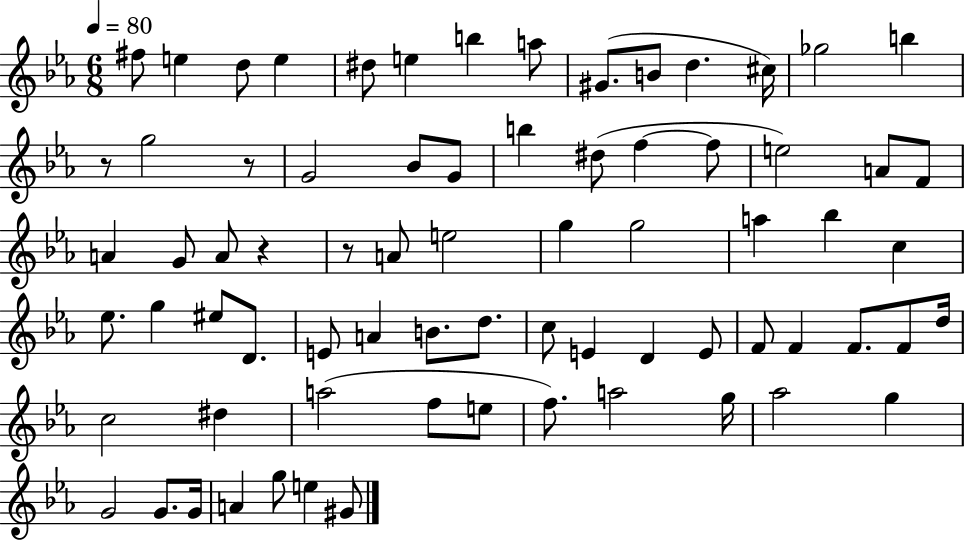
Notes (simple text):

F#5/e E5/q D5/e E5/q D#5/e E5/q B5/q A5/e G#4/e. B4/e D5/q. C#5/s Gb5/h B5/q R/e G5/h R/e G4/h Bb4/e G4/e B5/q D#5/e F5/q F5/e E5/h A4/e F4/e A4/q G4/e A4/e R/q R/e A4/e E5/h G5/q G5/h A5/q Bb5/q C5/q Eb5/e. G5/q E#5/e D4/e. E4/e A4/q B4/e. D5/e. C5/e E4/q D4/q E4/e F4/e F4/q F4/e. F4/e D5/s C5/h D#5/q A5/h F5/e E5/e F5/e. A5/h G5/s Ab5/h G5/q G4/h G4/e. G4/s A4/q G5/e E5/q G#4/e